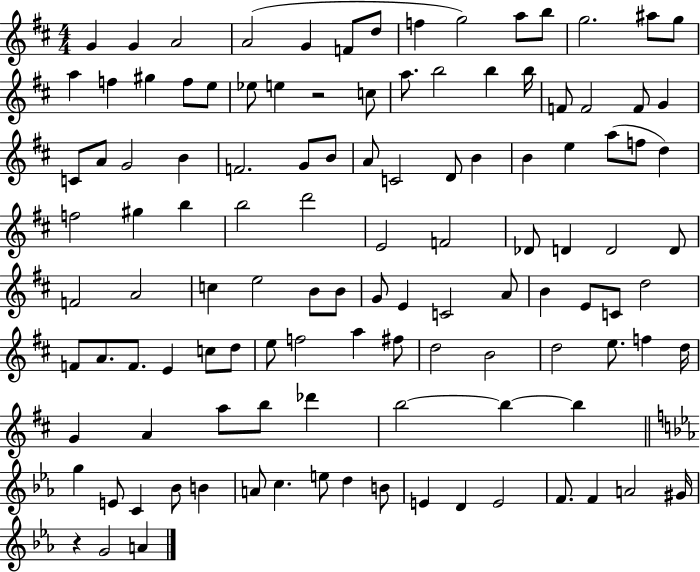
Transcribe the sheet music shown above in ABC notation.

X:1
T:
M:4/4
L:1/8
K:D
G2 G2 A4 | (A4 G2 =F d | =f2 g4) a b | g6 ^a g |
a2 =f2 ^g2 =f e | _e =e2 z4 =c | a3/2 b4 b2 b/2 | =F =F4 =F G2 |
=C A G4 B2 | =F6 G B | A =C4 D B2 | B2 e2 (a =f d2) |
=f4 ^g2 b2 | b4 d'4 | E4 =F4 | _D =D2 =D4 =D |
=F4 A4 | =c2 e4 B B | G E2 =C4 A | B2 E =C d4 |
=F A3/2 =F3/2 E2 =c d | e =f4 a2 ^f | d4 B4 | d4 e3/2 =f2 d/2 |
G2 A2 a b _d'2 | b4- b2- b2 ||
K:Eb
g2 =E C2 B =B2 | =A c3 =e d2 =B | =E2 D2 =E4 | F3/2 F2 =A4 ^G/2 |
z2 G4 =A2 |]